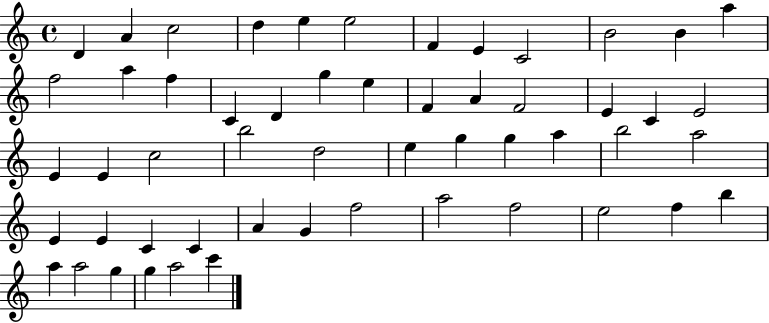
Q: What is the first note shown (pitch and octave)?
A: D4